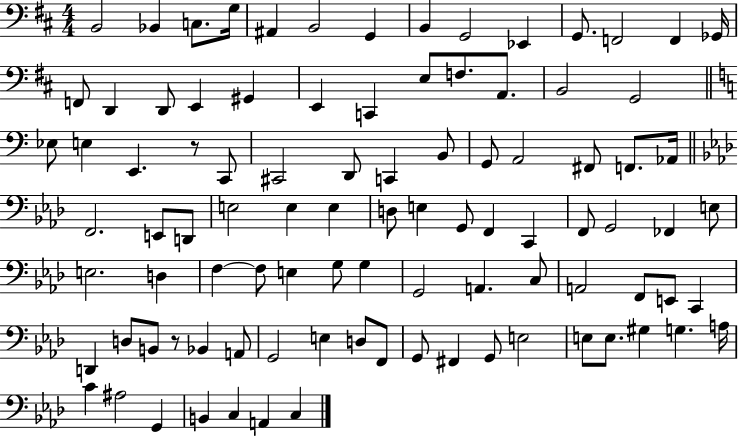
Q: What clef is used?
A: bass